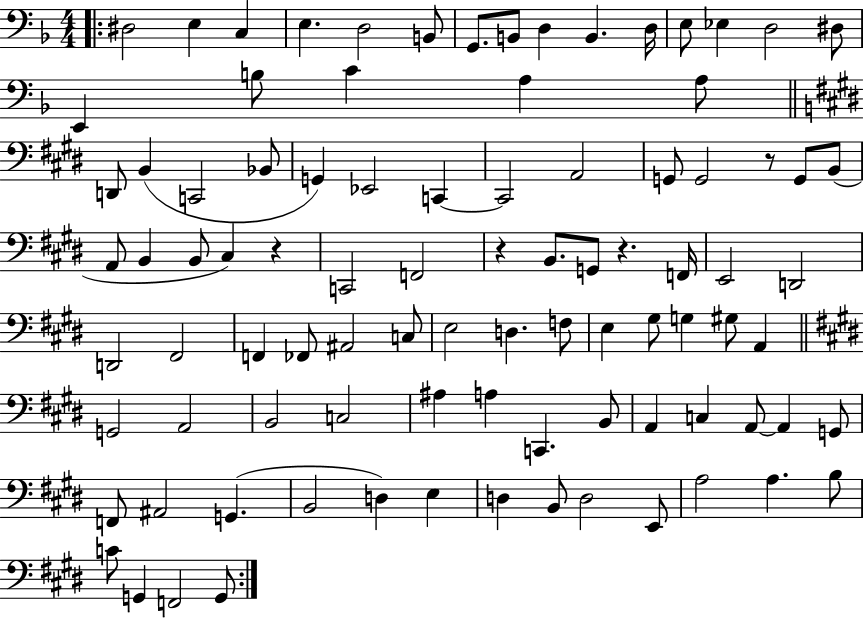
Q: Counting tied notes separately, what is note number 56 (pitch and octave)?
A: G3